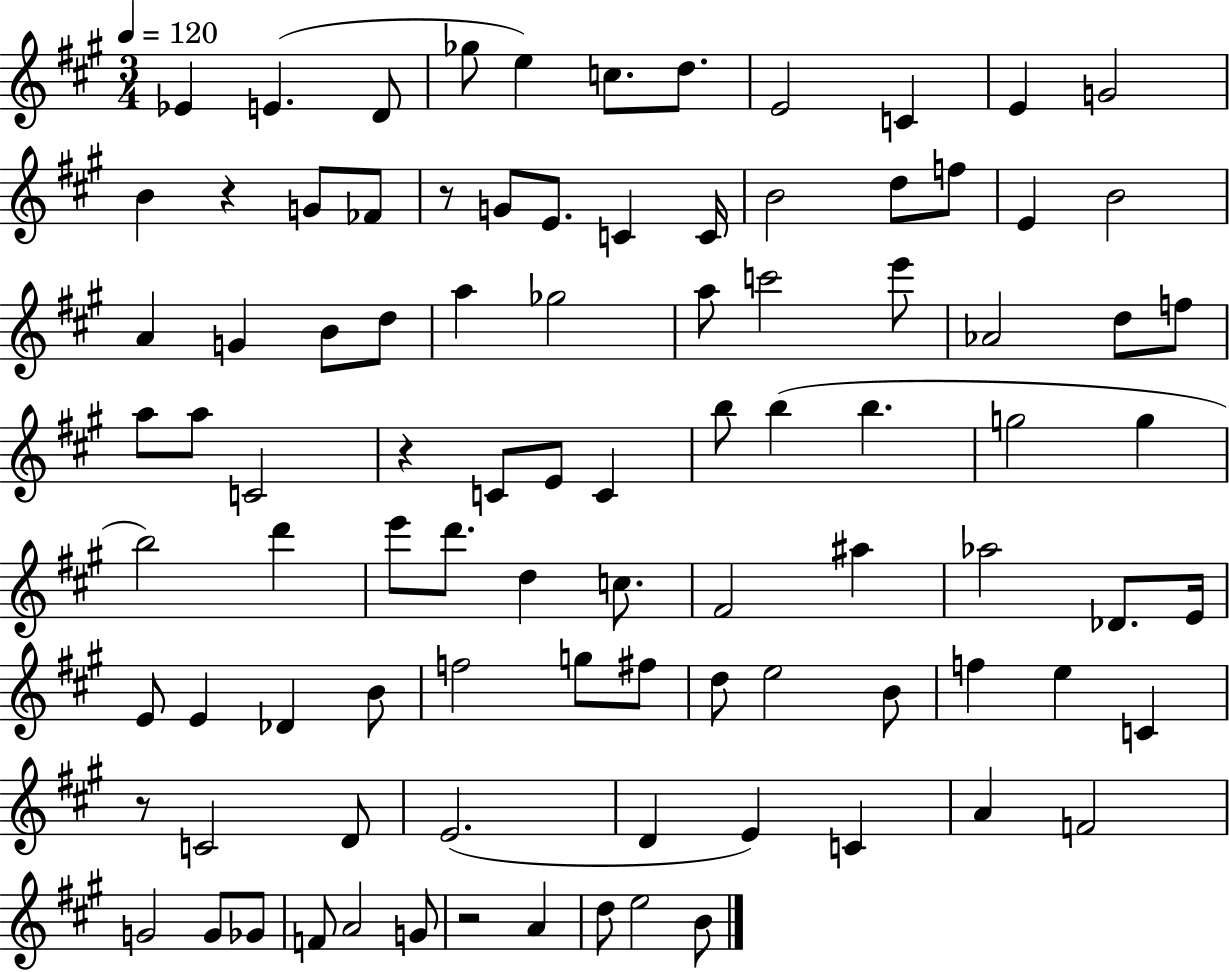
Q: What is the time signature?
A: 3/4